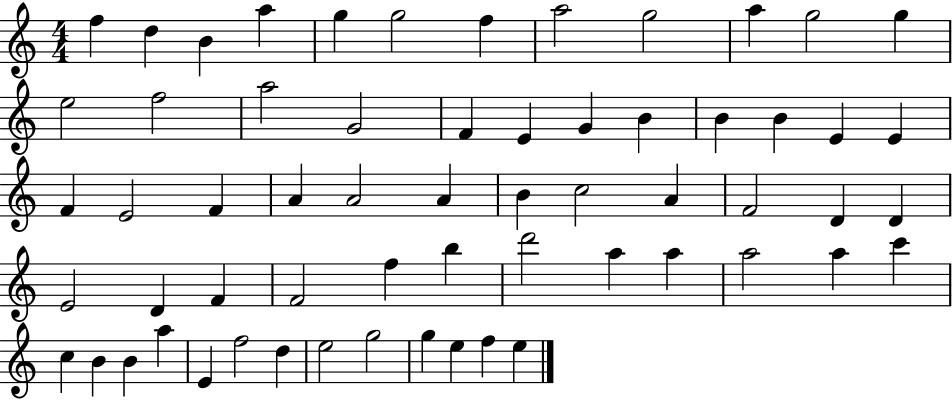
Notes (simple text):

F5/q D5/q B4/q A5/q G5/q G5/h F5/q A5/h G5/h A5/q G5/h G5/q E5/h F5/h A5/h G4/h F4/q E4/q G4/q B4/q B4/q B4/q E4/q E4/q F4/q E4/h F4/q A4/q A4/h A4/q B4/q C5/h A4/q F4/h D4/q D4/q E4/h D4/q F4/q F4/h F5/q B5/q D6/h A5/q A5/q A5/h A5/q C6/q C5/q B4/q B4/q A5/q E4/q F5/h D5/q E5/h G5/h G5/q E5/q F5/q E5/q